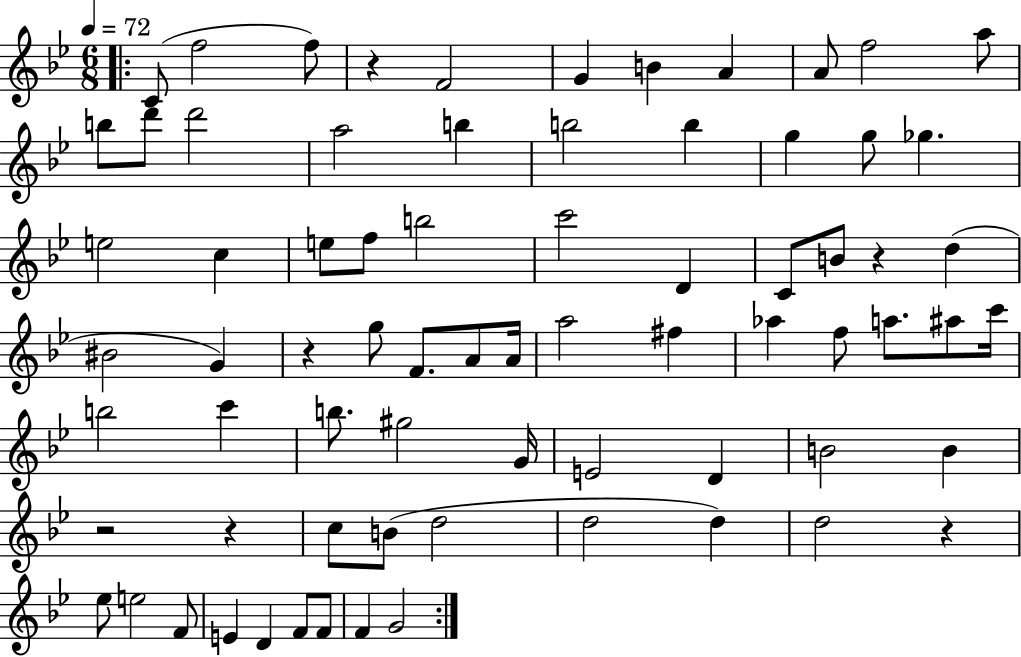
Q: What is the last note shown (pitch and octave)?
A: G4